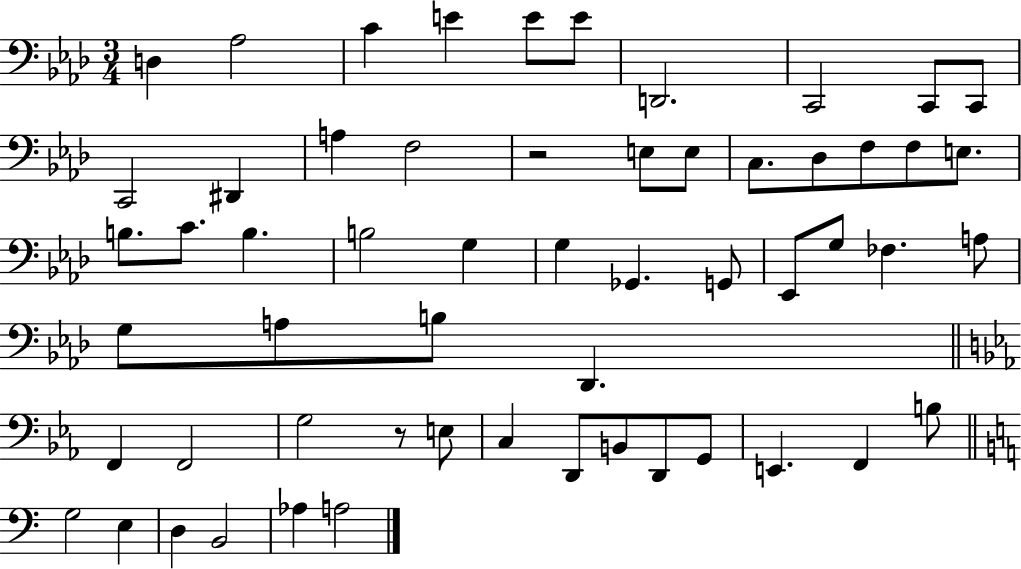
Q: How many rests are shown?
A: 2